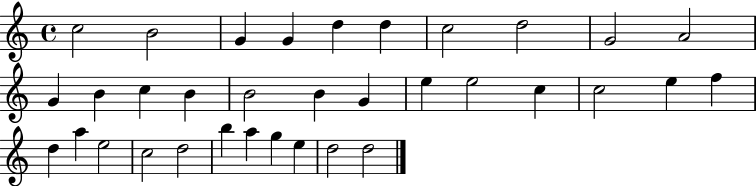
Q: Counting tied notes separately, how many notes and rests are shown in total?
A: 34